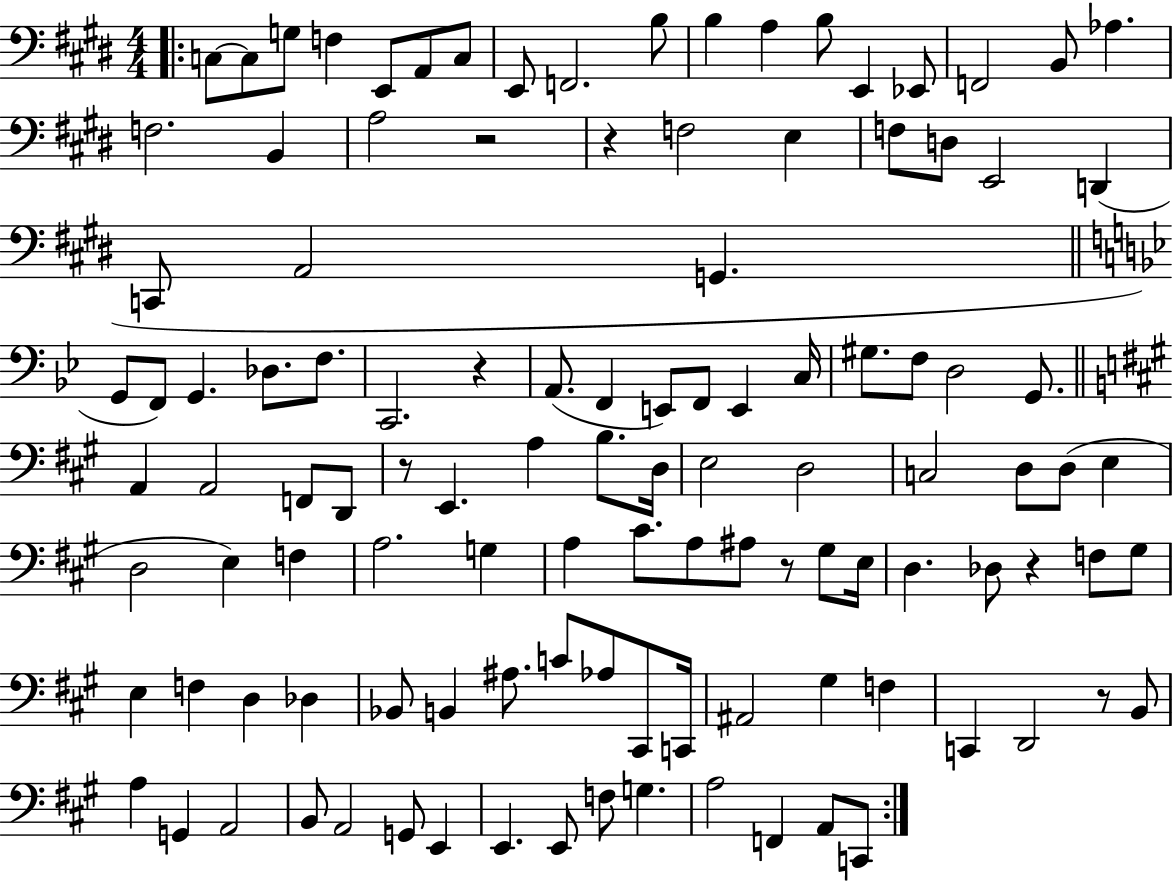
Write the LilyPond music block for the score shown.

{
  \clef bass
  \numericTimeSignature
  \time 4/4
  \key e \major
  \repeat volta 2 { \bar ".|:" c8~ c8 g8 f4 e,8 a,8 c8 | e,8 f,2. b8 | b4 a4 b8 e,4 ees,8 | f,2 b,8 aes4. | \break f2. b,4 | a2 r2 | r4 f2 e4 | f8 d8 e,2 d,4( | \break c,8 a,2 g,4. | \bar "||" \break \key g \minor g,8 f,8) g,4. des8. f8. | c,2. r4 | a,8.( f,4 e,8) f,8 e,4 c16 | gis8. f8 d2 g,8. | \break \bar "||" \break \key a \major a,4 a,2 f,8 d,8 | r8 e,4. a4 b8. d16 | e2 d2 | c2 d8 d8( e4 | \break d2 e4) f4 | a2. g4 | a4 cis'8. a8 ais8 r8 gis8 e16 | d4. des8 r4 f8 gis8 | \break e4 f4 d4 des4 | bes,8 b,4 ais8. c'8 aes8 cis,8 c,16 | ais,2 gis4 f4 | c,4 d,2 r8 b,8 | \break a4 g,4 a,2 | b,8 a,2 g,8 e,4 | e,4. e,8 f8 g4. | a2 f,4 a,8 c,8 | \break }
}